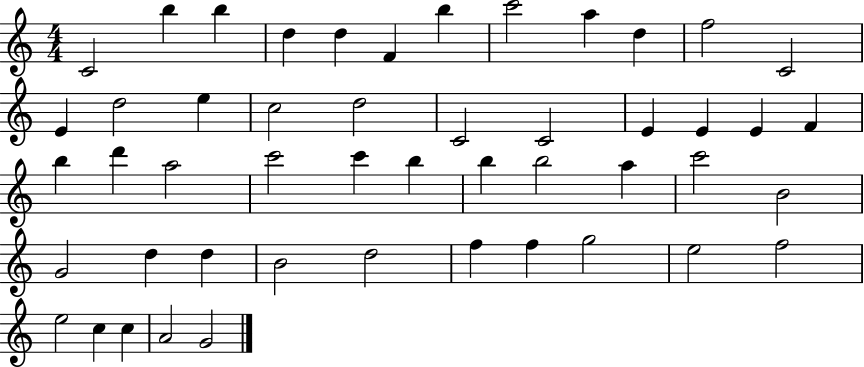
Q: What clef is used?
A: treble